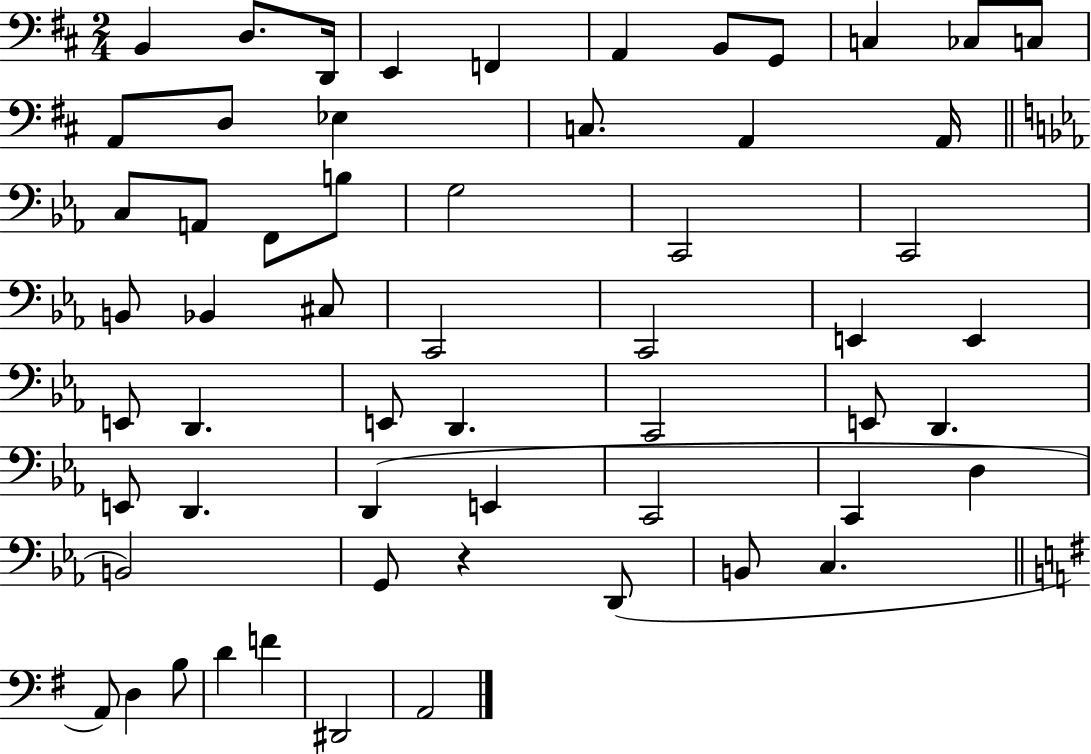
B2/q D3/e. D2/s E2/q F2/q A2/q B2/e G2/e C3/q Cb3/e C3/e A2/e D3/e Eb3/q C3/e. A2/q A2/s C3/e A2/e F2/e B3/e G3/h C2/h C2/h B2/e Bb2/q C#3/e C2/h C2/h E2/q E2/q E2/e D2/q. E2/e D2/q. C2/h E2/e D2/q. E2/e D2/q. D2/q E2/q C2/h C2/q D3/q B2/h G2/e R/q D2/e B2/e C3/q. A2/e D3/q B3/e D4/q F4/q D#2/h A2/h